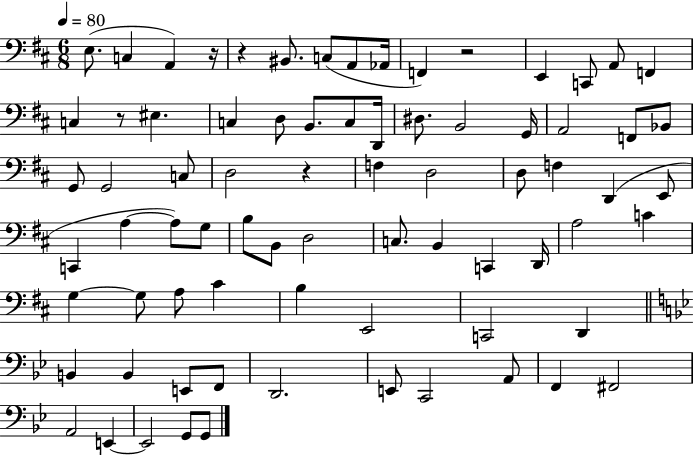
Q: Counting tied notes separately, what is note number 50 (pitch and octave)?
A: G3